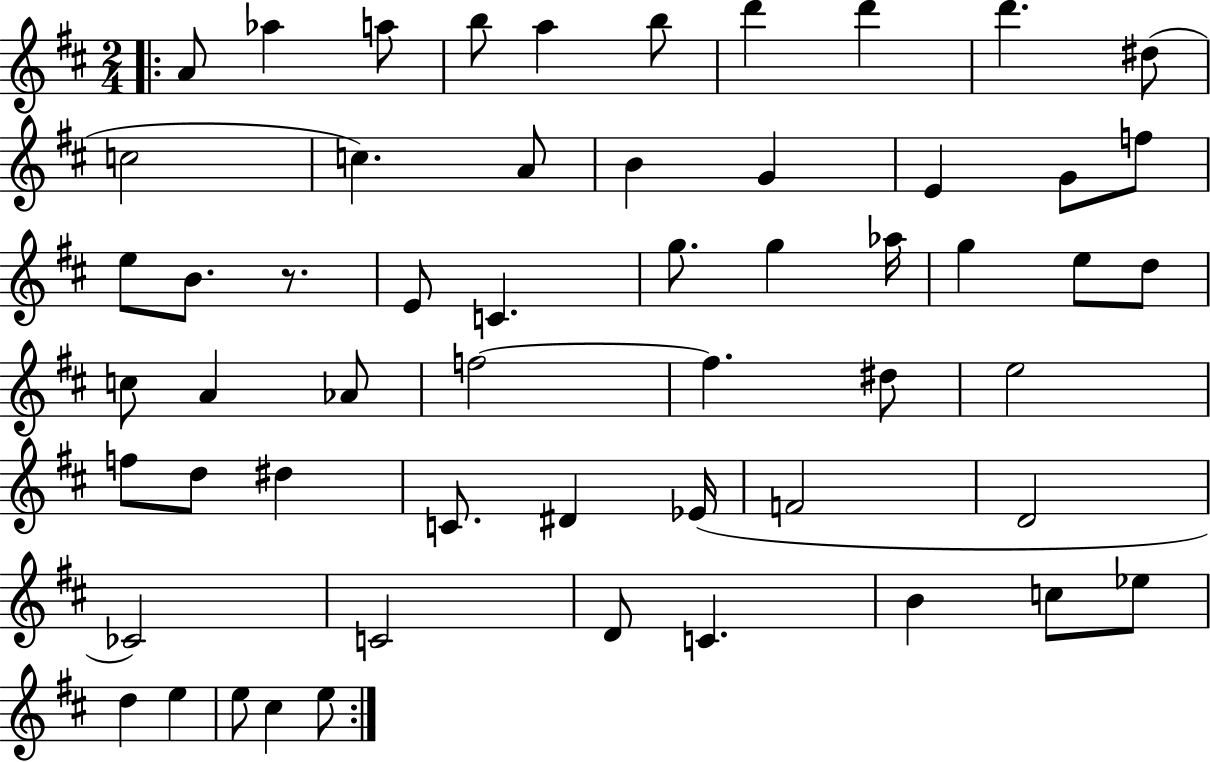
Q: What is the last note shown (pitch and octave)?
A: E5